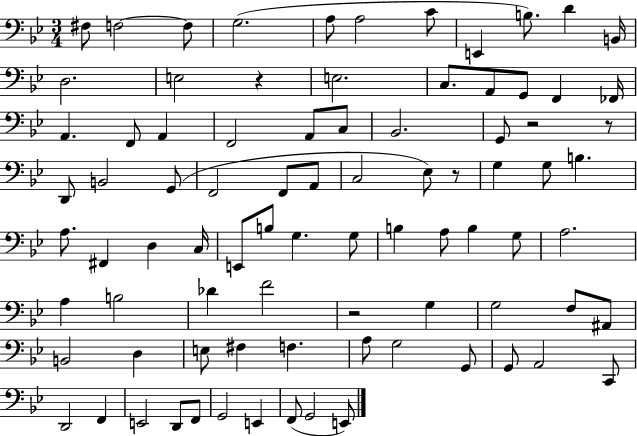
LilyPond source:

{
  \clef bass
  \numericTimeSignature
  \time 3/4
  \key bes \major
  fis8 f2~ f8 | g2.( | a8 a2 c'8 | e,4 b8.) d'4 b,16 | \break d2. | e2 r4 | e2. | c8. a,8 g,8 f,4 fes,16 | \break a,4. f,8 a,4 | f,2 a,8 c8 | bes,2. | g,8 r2 r8 | \break d,8 b,2 g,8( | f,2 f,8 a,8 | c2 ees8) r8 | g4 g8 b4. | \break a8. fis,4 d4 c16 | e,8 b8 g4. g8 | b4 a8 b4 g8 | a2. | \break a4 b2 | des'4 f'2 | r2 g4 | g2 f8 ais,8 | \break b,2 d4 | e8 fis4 f4. | a8 g2 g,8 | g,8 a,2 c,8 | \break d,2 f,4 | e,2 d,8 f,8 | g,2 e,4 | f,8( g,2 e,8) | \break \bar "|."
}